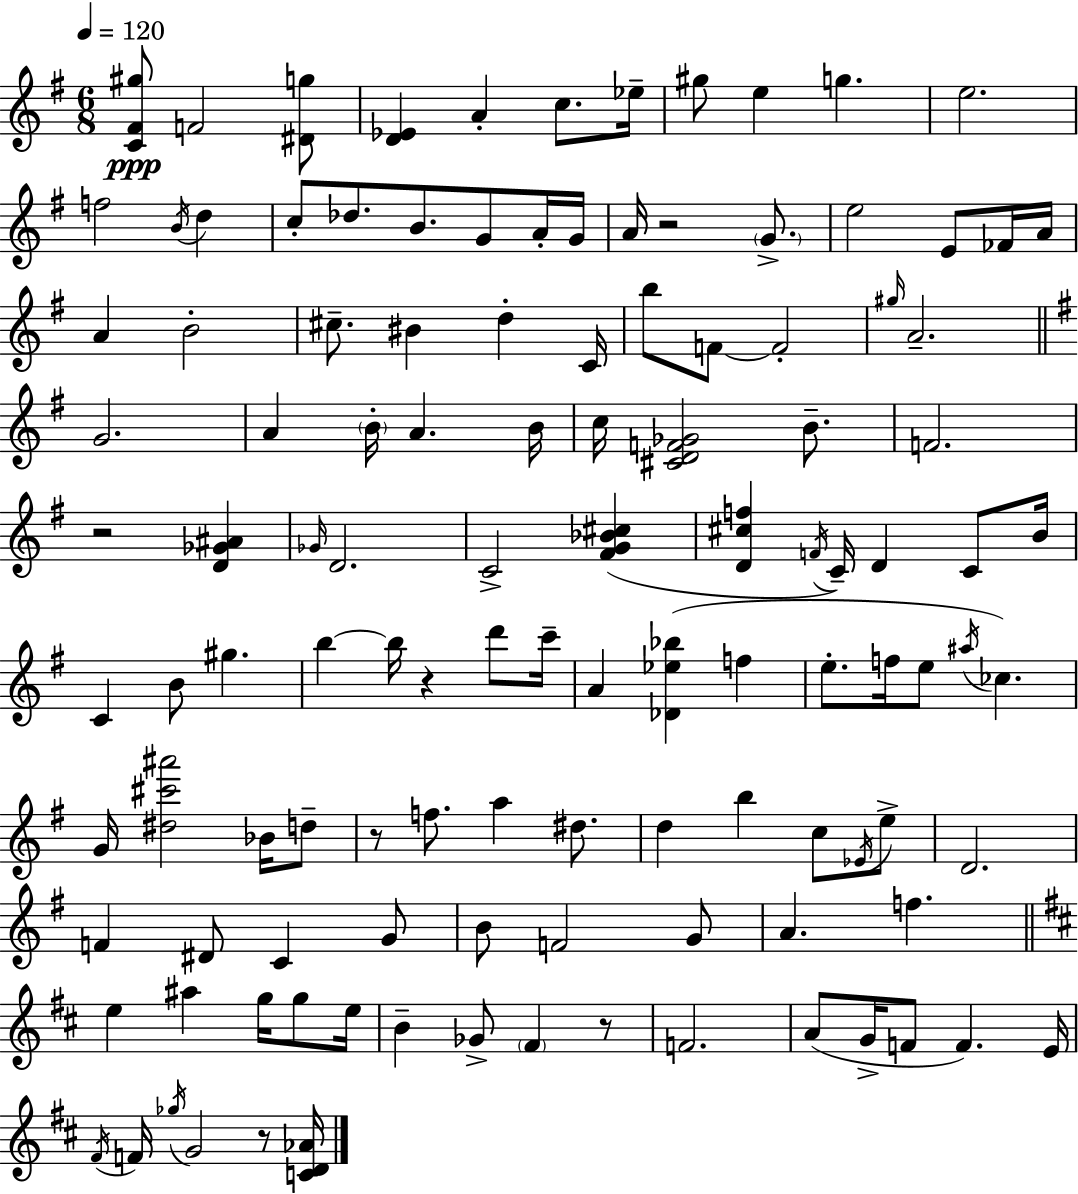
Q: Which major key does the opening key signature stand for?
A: G major